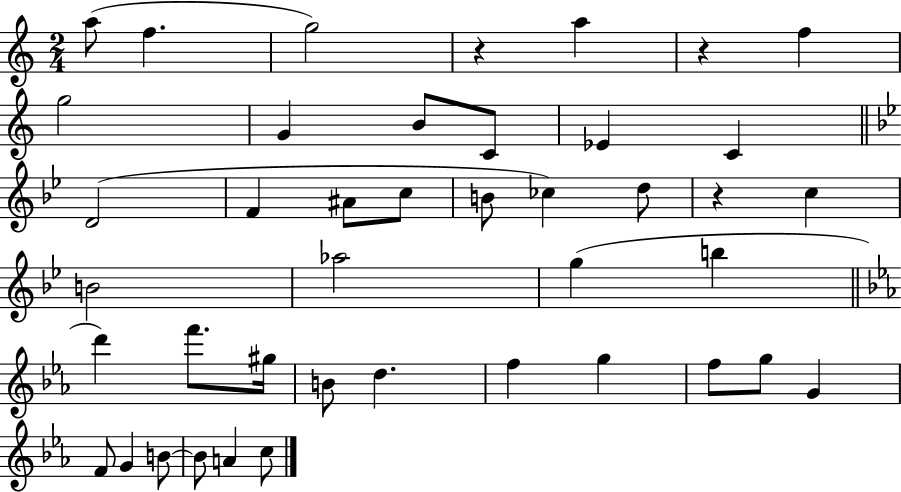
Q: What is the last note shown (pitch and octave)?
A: C5